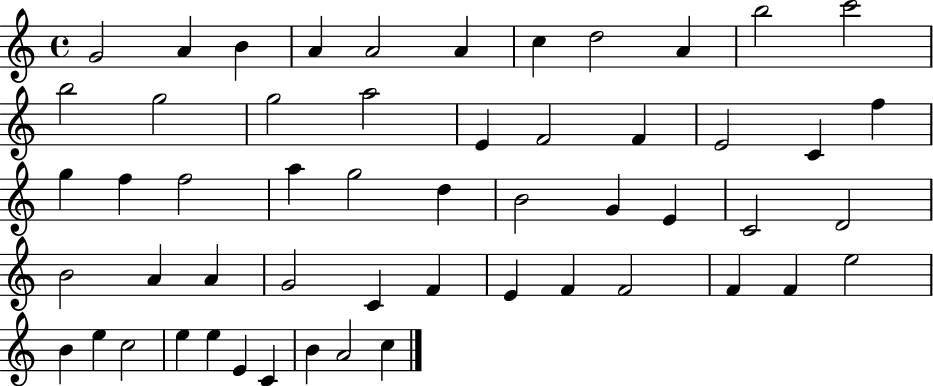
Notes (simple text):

G4/h A4/q B4/q A4/q A4/h A4/q C5/q D5/h A4/q B5/h C6/h B5/h G5/h G5/h A5/h E4/q F4/h F4/q E4/h C4/q F5/q G5/q F5/q F5/h A5/q G5/h D5/q B4/h G4/q E4/q C4/h D4/h B4/h A4/q A4/q G4/h C4/q F4/q E4/q F4/q F4/h F4/q F4/q E5/h B4/q E5/q C5/h E5/q E5/q E4/q C4/q B4/q A4/h C5/q